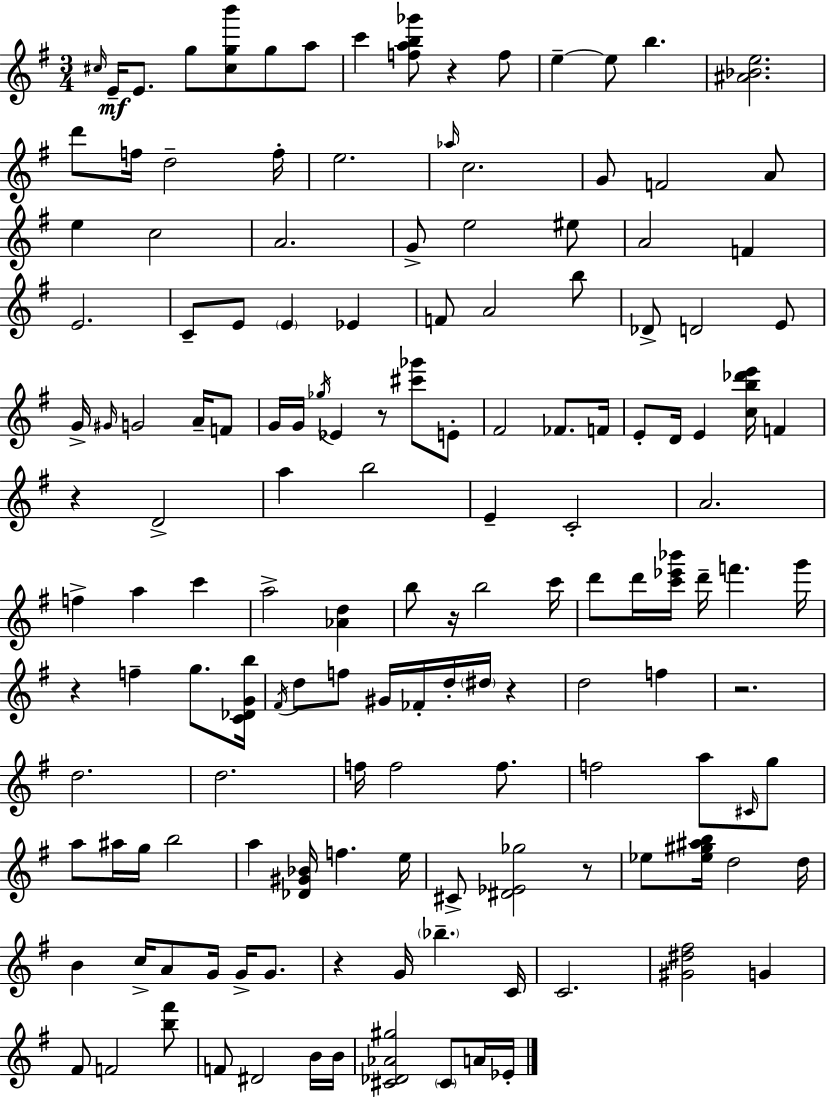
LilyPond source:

{
  \clef treble
  \numericTimeSignature
  \time 3/4
  \key g \major
  \grace { cis''16 }\mf e'16-- e'8. g''8 <cis'' g'' b'''>8 g''8 a''8 | c'''4 <f'' a'' b'' ges'''>8 r4 f''8 | e''4--~ e''8 b''4. | <ais' bes' e''>2. | \break d'''8 f''16 d''2-- f''16-. | e''2. | \grace { aes''16 } c''2. | g'8 f'2 a'8 | \break e''4 c''2 | a'2. | g'8-> e''2 eis''8 | a'2 f'4 | \break e'2. | c'8-- e'8 \parenthesize e'4 ees'4 | f'8 a'2 b''8 | des'8-> d'2 e'8 | \break g'16-> \grace { gis'16 } g'2 a'16-- f'8 | g'16 g'16 \acciaccatura { ges''16 } ees'4 r8 <cis''' ges'''>8 e'8-. | fis'2 fes'8. f'16 | e'8-. d'16 e'4 <c'' b'' des''' e'''>16 f'4 | \break r4 d'2-> | a''4 b''2 | e'4-- c'2-. | a'2. | \break f''4-> a''4 c'''4 | a''2-> <aes' d''>4 | b''8 r16 b''2 c'''16 | d'''8 d'''16 <c''' ees''' bes'''>16 d'''16-- f'''4. g'''16 | \break r4 f''4-- g''8. <c' des' g' b''>16 | \acciaccatura { fis'16 } d''8 f''8 gis'16 fes'16-. d''16-. \parenthesize dis''16 r4 | d''2 f''4 | r2. | \break d''2. | d''2. | f''16 f''2 f''8. | f''2 a''8 \grace { cis'16 } g''8 | \break a''8 ais''16 g''16 b''2 | a''4 <des' gis' bes'>16 f''4. e''16 | cis'8-> <dis' ees' ges''>2 r8 | ees''8 <ees'' gis'' ais'' b''>16 d''2 d''16 | \break b'4 c''16-> a'8 g'16 g'16-> g'8. | r4 g'16 \parenthesize bes''4.-- c'16 | c'2. | <gis' dis'' fis''>2 g'4 | \break fis'8 f'2 <b'' fis'''>8 | f'8 dis'2 b'16 b'16 | <cis' des' aes' gis''>2 \parenthesize cis'8 a'16 ees'16-. | \bar "|."
}